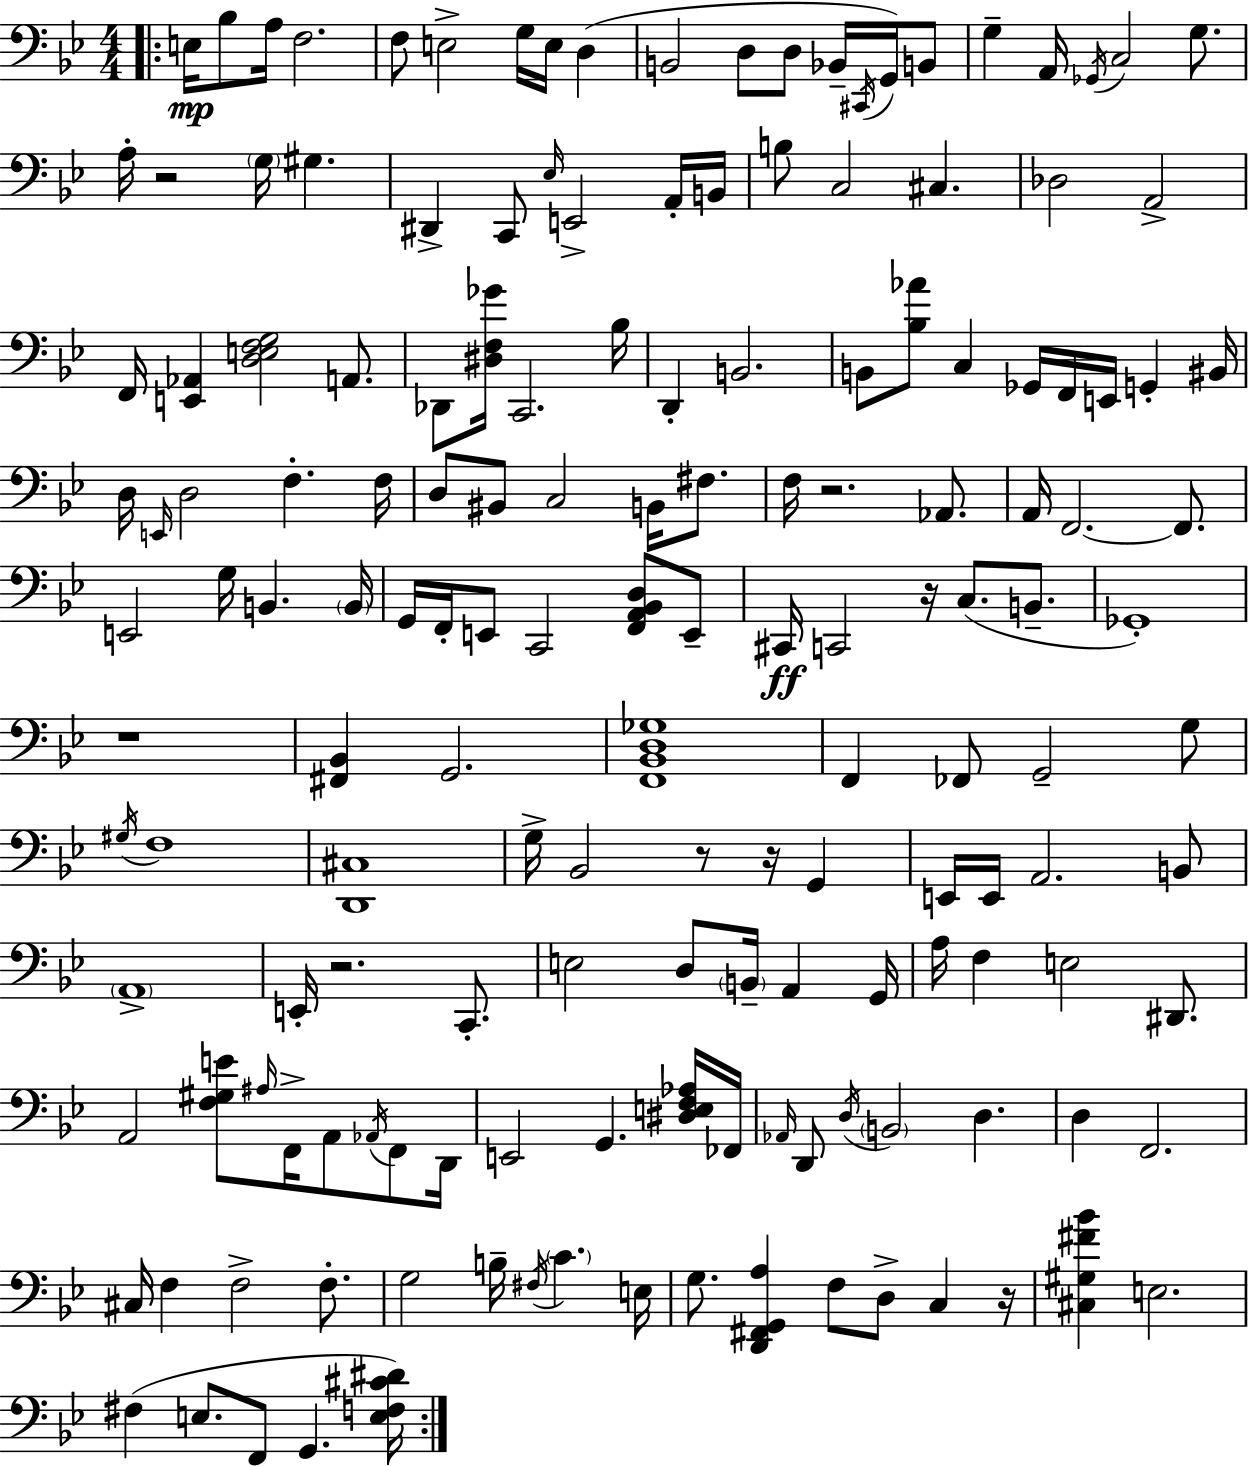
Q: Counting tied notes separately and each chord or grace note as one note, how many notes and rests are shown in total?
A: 160